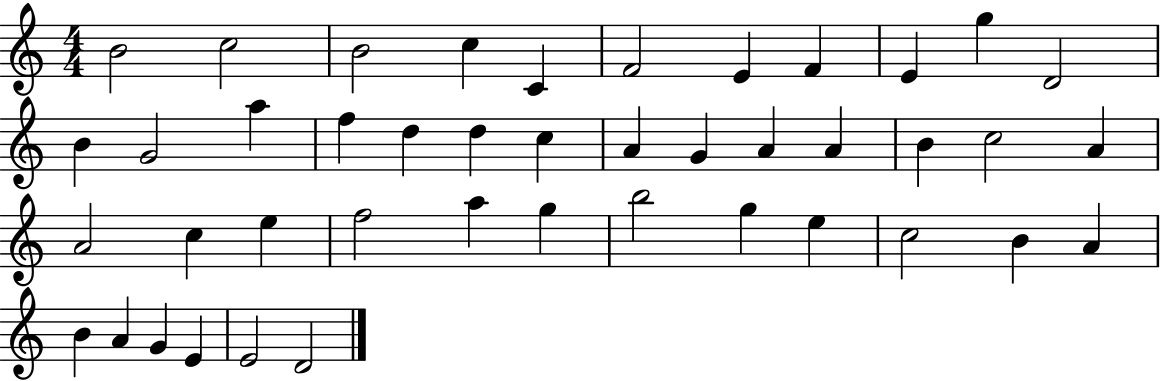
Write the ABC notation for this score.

X:1
T:
M:4/4
L:1/8
K:C
B4 c4 | B4 c2 C2 | F4 E2 F2 | E2 g2 D4 |
B2 G4 a2 | f2 d2 d2 c2 | A2 G2 A2 A2 | B2 c4 A2 |
A4 c2 e2 | f4 a2 g2 | b4 g2 e2 | c4 B2 A2 |
B2 A2 G2 E2 | E4 D4 |]